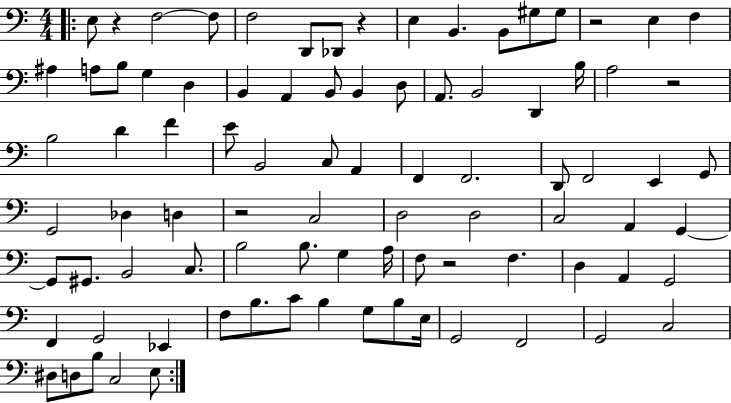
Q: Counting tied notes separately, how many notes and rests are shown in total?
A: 88